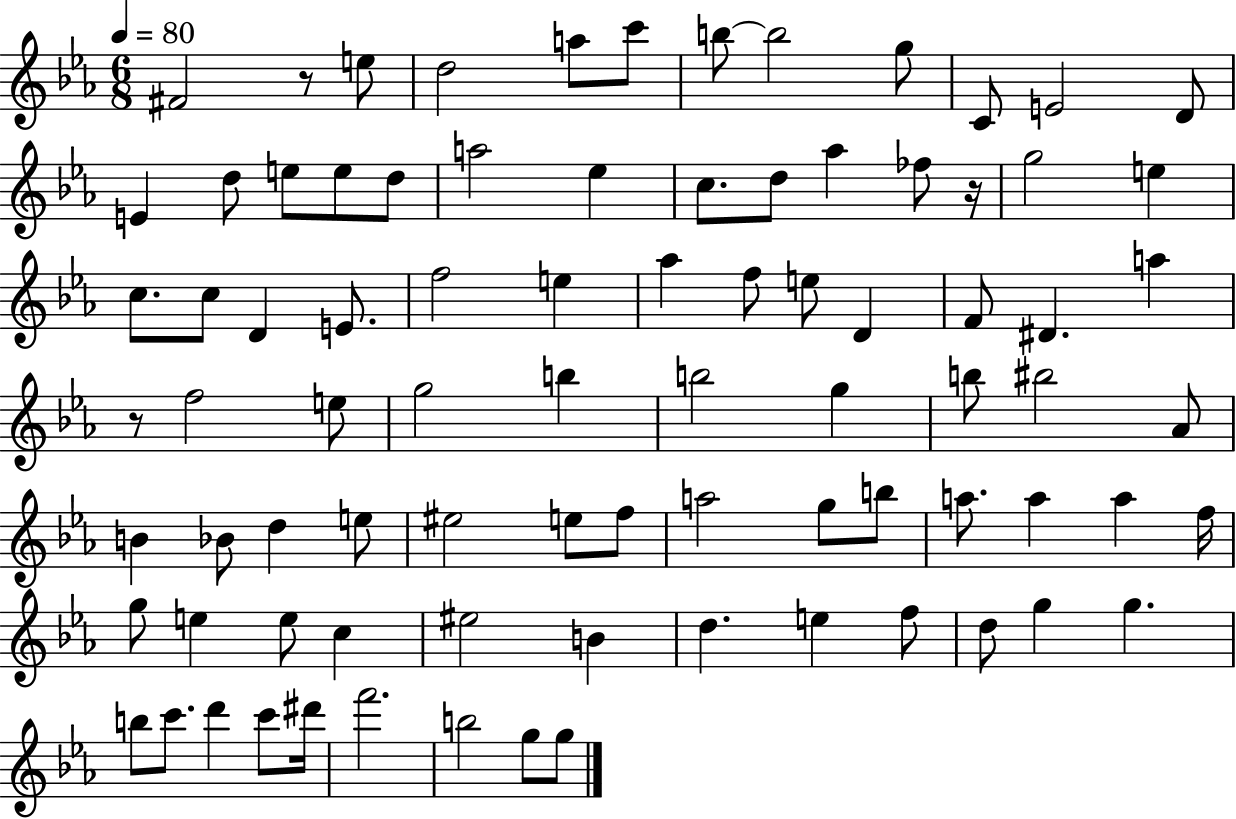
{
  \clef treble
  \numericTimeSignature
  \time 6/8
  \key ees \major
  \tempo 4 = 80
  fis'2 r8 e''8 | d''2 a''8 c'''8 | b''8~ b''2 g''8 | c'8 e'2 d'8 | \break e'4 d''8 e''8 e''8 d''8 | a''2 ees''4 | c''8. d''8 aes''4 fes''8 r16 | g''2 e''4 | \break c''8. c''8 d'4 e'8. | f''2 e''4 | aes''4 f''8 e''8 d'4 | f'8 dis'4. a''4 | \break r8 f''2 e''8 | g''2 b''4 | b''2 g''4 | b''8 bis''2 aes'8 | \break b'4 bes'8 d''4 e''8 | eis''2 e''8 f''8 | a''2 g''8 b''8 | a''8. a''4 a''4 f''16 | \break g''8 e''4 e''8 c''4 | eis''2 b'4 | d''4. e''4 f''8 | d''8 g''4 g''4. | \break b''8 c'''8. d'''4 c'''8 dis'''16 | f'''2. | b''2 g''8 g''8 | \bar "|."
}